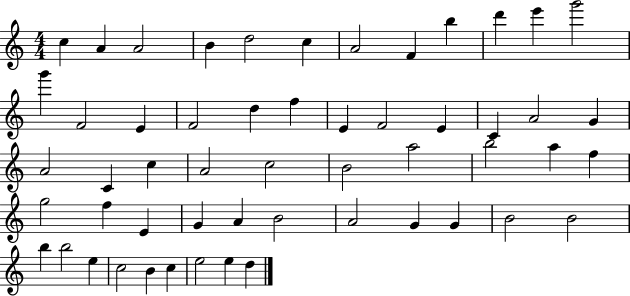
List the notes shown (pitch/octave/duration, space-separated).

C5/q A4/q A4/h B4/q D5/h C5/q A4/h F4/q B5/q D6/q E6/q G6/h G6/q F4/h E4/q F4/h D5/q F5/q E4/q F4/h E4/q C4/q A4/h G4/q A4/h C4/q C5/q A4/h C5/h B4/h A5/h B5/h A5/q F5/q G5/h F5/q E4/q G4/q A4/q B4/h A4/h G4/q G4/q B4/h B4/h B5/q B5/h E5/q C5/h B4/q C5/q E5/h E5/q D5/q